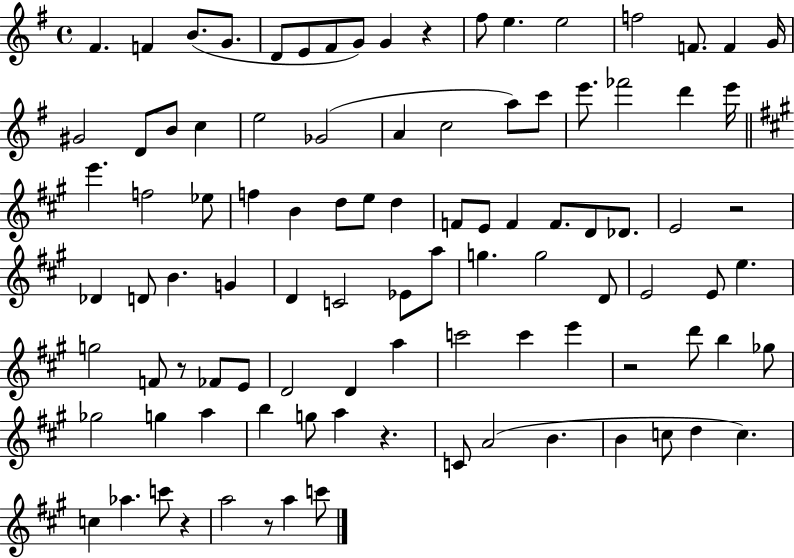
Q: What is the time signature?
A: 4/4